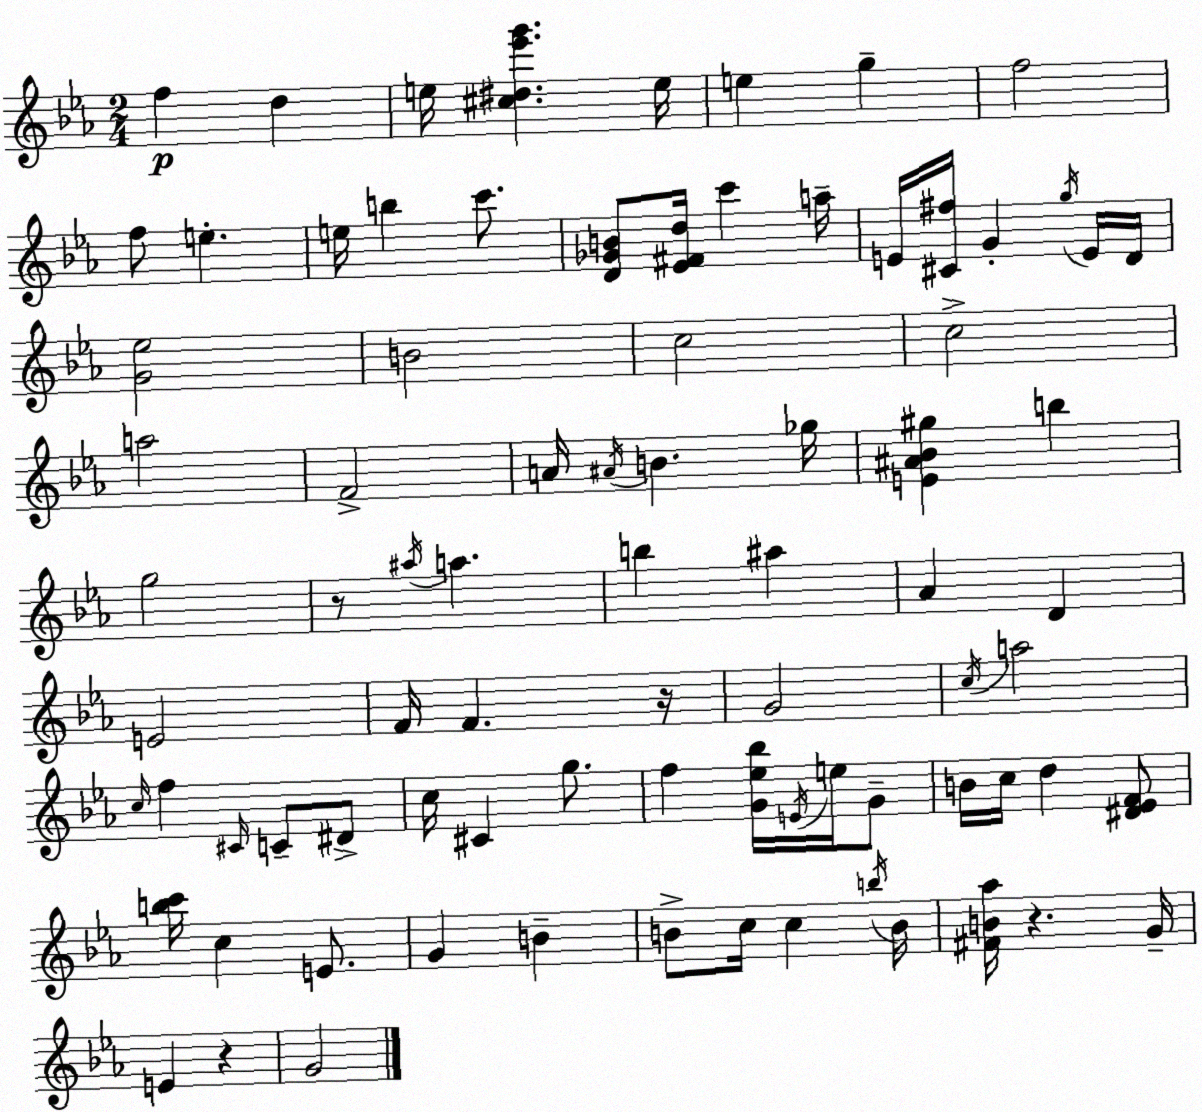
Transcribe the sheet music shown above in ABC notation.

X:1
T:
M:2/4
L:1/8
K:Eb
!p!f2 d2 | =e/2 [^c^d_e'g']3 =e/2 | =e2 !tenuto!g2 | f4 |
f .=e3 | =e/2 =b2 c'3/2 | [D_G=B] [E^Fd]/2 c'2 !tenuto!=a/2 | =E/2 [^C^f]/2 .G2 {/g/2} =E/2 D/2 |
[Ge]4 | =B4 | c4 | !accent!c4 |
=a4 | !accent!F4 | =A/2 {/^A/2} =B3 _g/2 | [=E^AB^g]2 =b2 |
g4 | z {/^a/2} =a3 | =b2 ^a2 | A2 D2 |
=E4 | F/2 F3 z/2 | G4 | {/c/2} =a4 |
{c/2} f2 {^C/2} !tenuto!=C !accent!^D | c/2 ^C2 g3/2 | f2 [Geb]/2 {/=E/2} =e/2 !tenuto!G | =B/2 c/2 d2 [^DEF] |
[=bc']/2 c2 =E3/2 | G2 !tenuto!=B2 | !accent!=B c/2 c2 {/=b/2} =B/2 | [^F=Ba]/2 z3 !tenuto!G/2 |
=E2 z2 | G4 |]